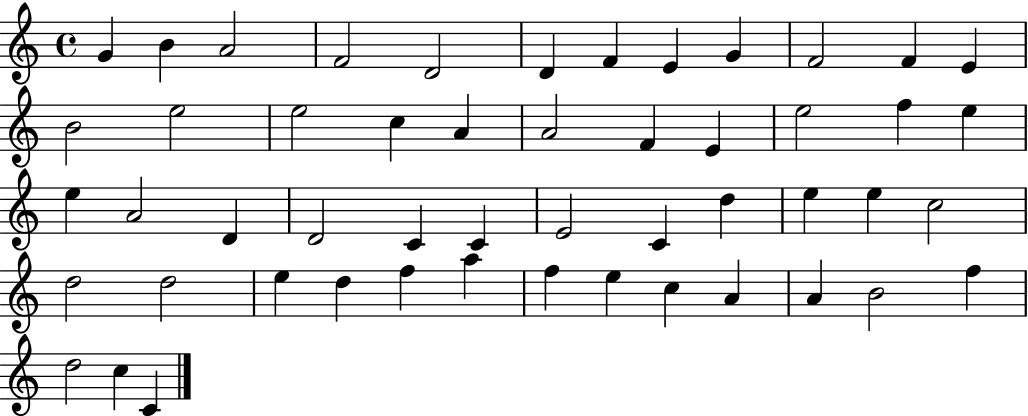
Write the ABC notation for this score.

X:1
T:
M:C
L:1/8
K:C
G2 B2 A4 | F4 D4 | D2 F2 E2 G2 | F4 F2 E2 |
B4 e4 | e4 c2 A2 | A4 F2 E2 | e4 f2 e2 |
e2 A4 D2 | D4 C2 C2 | E4 C2 d2 | e2 e2 c4 |
d4 d4 | e2 d2 f2 a2 | f2 e2 c2 A2 | A2 B4 f2 |
d4 c2 C2 |]